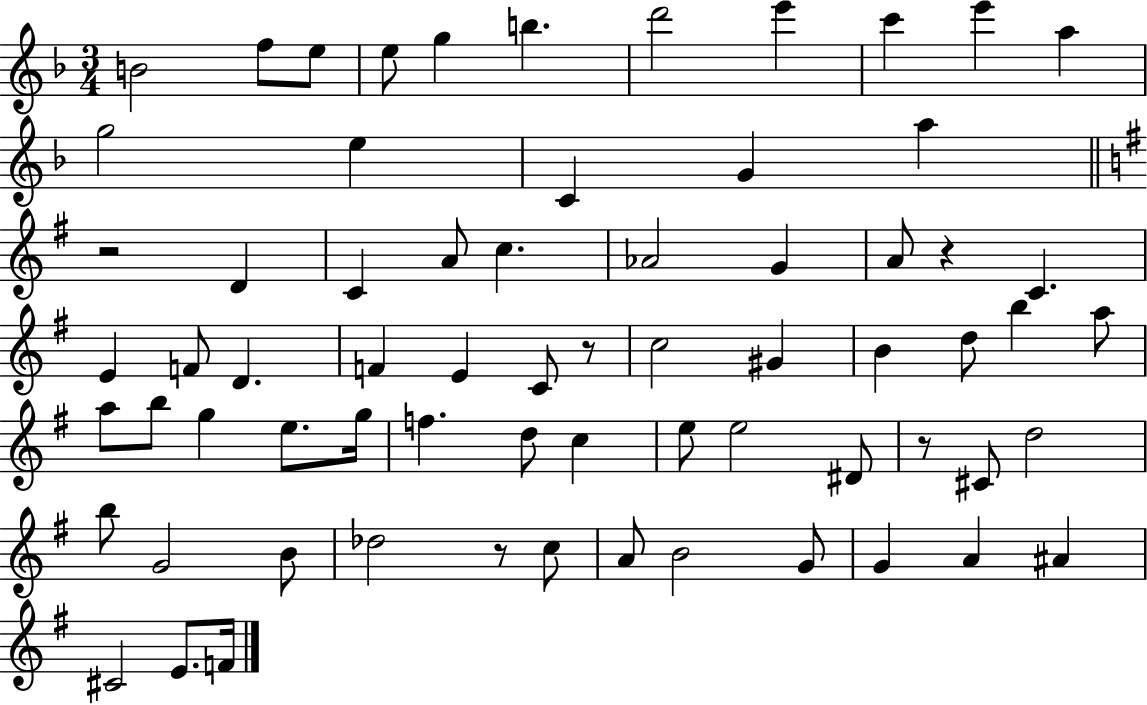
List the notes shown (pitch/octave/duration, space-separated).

B4/h F5/e E5/e E5/e G5/q B5/q. D6/h E6/q C6/q E6/q A5/q G5/h E5/q C4/q G4/q A5/q R/h D4/q C4/q A4/e C5/q. Ab4/h G4/q A4/e R/q C4/q. E4/q F4/e D4/q. F4/q E4/q C4/e R/e C5/h G#4/q B4/q D5/e B5/q A5/e A5/e B5/e G5/q E5/e. G5/s F5/q. D5/e C5/q E5/e E5/h D#4/e R/e C#4/e D5/h B5/e G4/h B4/e Db5/h R/e C5/e A4/e B4/h G4/e G4/q A4/q A#4/q C#4/h E4/e. F4/s